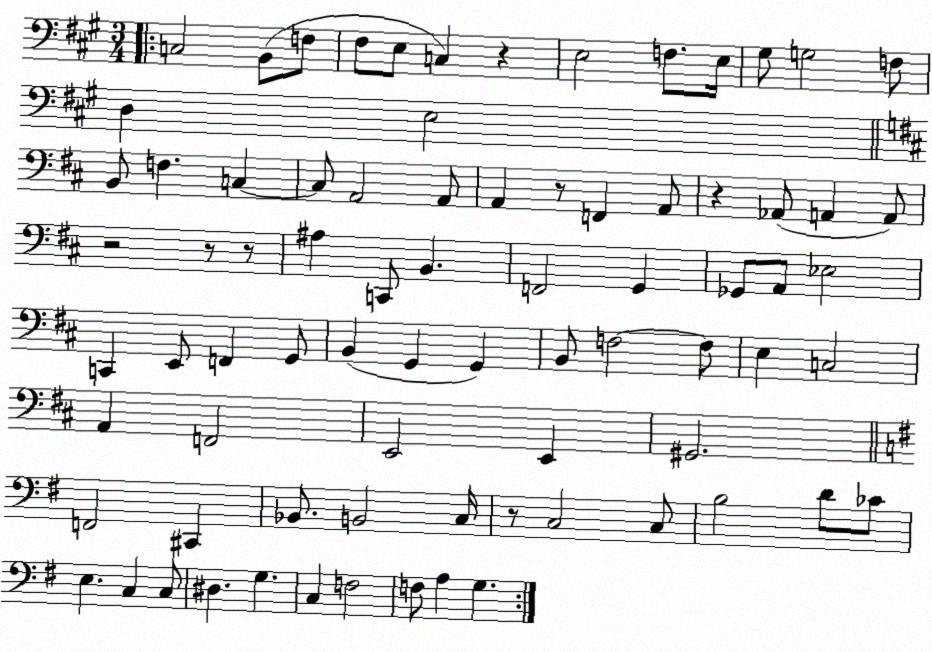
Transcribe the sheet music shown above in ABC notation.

X:1
T:
M:3/4
L:1/8
K:A clef=bass
|: =C,4 (B,, =F, | F, E, =C,2) z2 | E,4 =F,3/2 E,/2 | G, =G,4 =F, |
D,2 E,4 ||
K:D clef=bass
B,, =F,3 =C,2- | =C, A,,4 A,, | A,,2 z =F,,2 A,, | z2 (_A,, =A,,2 =A,,) |
z4 z z | ^A,2 =C,, B,,3 | =F,,4 G,,2 | _G,, A,, _E,4 |
=C,,2 E,, =F,,2 G,, | (B,,2 G,,2 G,,2) | B,, =F,4- =F, | E,2 =C,4 |
A,,2 =F,,4 | E,,4 E,,2 | ^G,,6 ||
K:Em clef=bass
=F,,4 ^C,,2 | _B,,3/2 =B,,4 C,/2 | z C,4 C, | B,4 D _C |
E,3 C,2 C, | ^D,3 G,3 | C,2 =F,4 | =F, A,2 G,3 :|